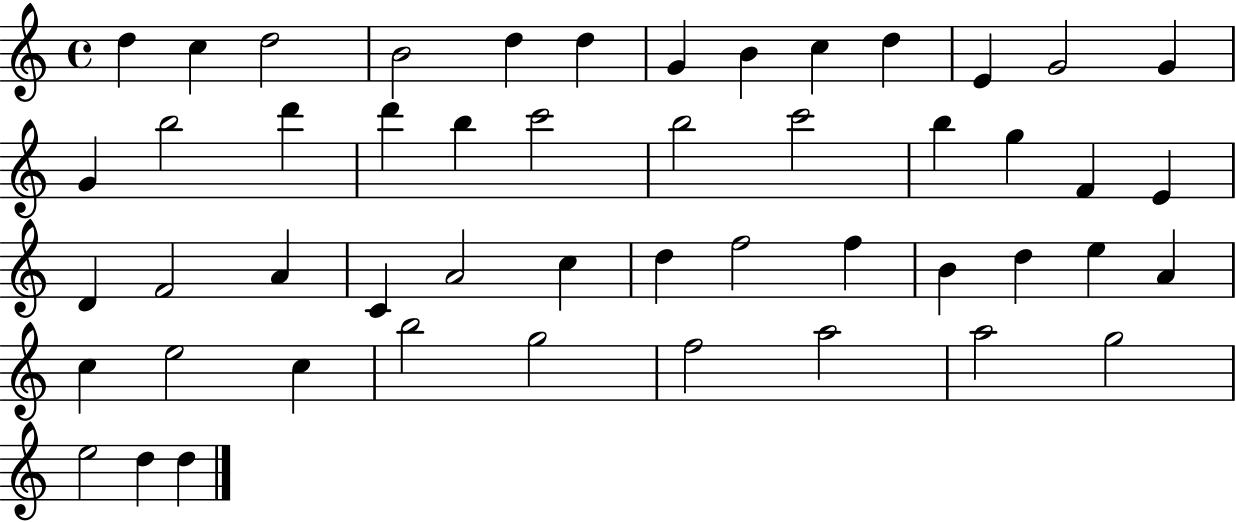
D5/q C5/q D5/h B4/h D5/q D5/q G4/q B4/q C5/q D5/q E4/q G4/h G4/q G4/q B5/h D6/q D6/q B5/q C6/h B5/h C6/h B5/q G5/q F4/q E4/q D4/q F4/h A4/q C4/q A4/h C5/q D5/q F5/h F5/q B4/q D5/q E5/q A4/q C5/q E5/h C5/q B5/h G5/h F5/h A5/h A5/h G5/h E5/h D5/q D5/q